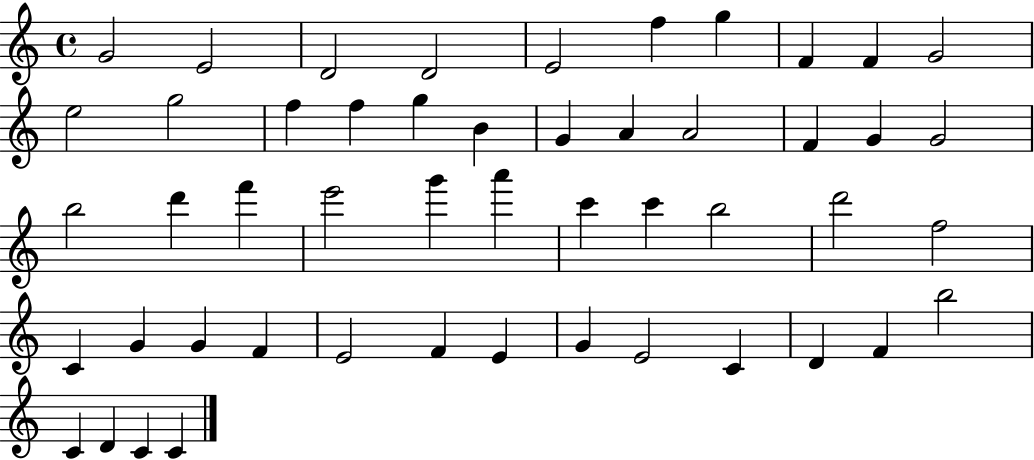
{
  \clef treble
  \time 4/4
  \defaultTimeSignature
  \key c \major
  g'2 e'2 | d'2 d'2 | e'2 f''4 g''4 | f'4 f'4 g'2 | \break e''2 g''2 | f''4 f''4 g''4 b'4 | g'4 a'4 a'2 | f'4 g'4 g'2 | \break b''2 d'''4 f'''4 | e'''2 g'''4 a'''4 | c'''4 c'''4 b''2 | d'''2 f''2 | \break c'4 g'4 g'4 f'4 | e'2 f'4 e'4 | g'4 e'2 c'4 | d'4 f'4 b''2 | \break c'4 d'4 c'4 c'4 | \bar "|."
}